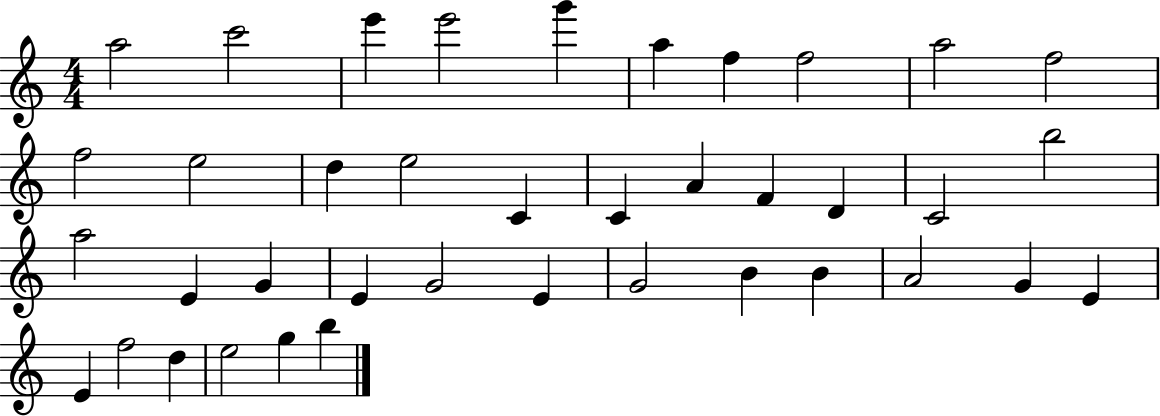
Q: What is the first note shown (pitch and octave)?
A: A5